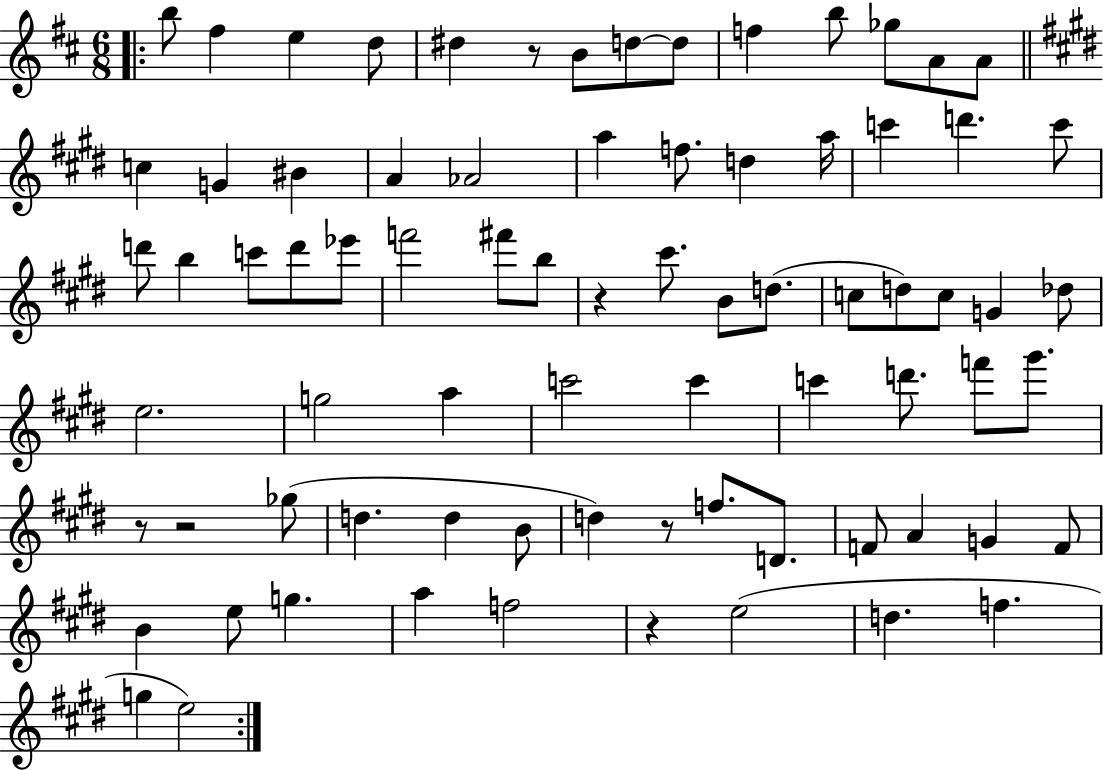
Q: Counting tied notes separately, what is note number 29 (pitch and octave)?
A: D6